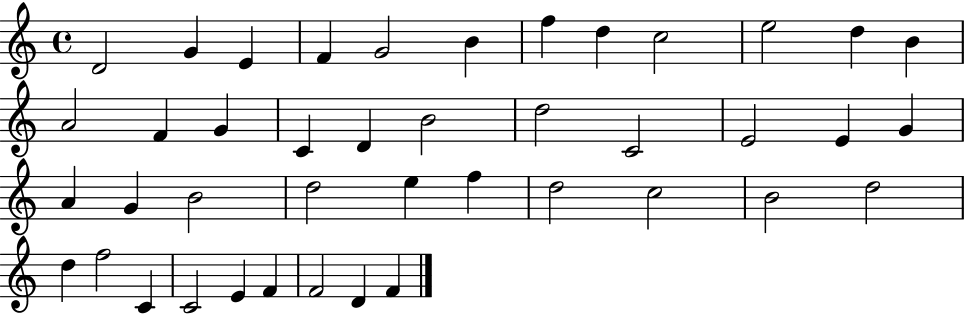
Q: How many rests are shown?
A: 0